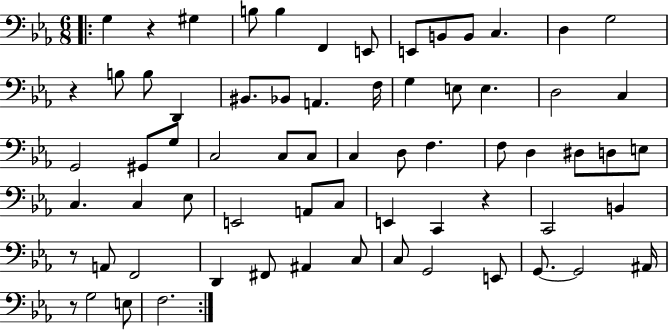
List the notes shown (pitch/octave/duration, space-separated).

G3/q R/q G#3/q B3/e B3/q F2/q E2/e E2/e B2/e B2/e C3/q. D3/q G3/h R/q B3/e B3/e D2/q B#2/e. Bb2/e A2/q. F3/s G3/q E3/e E3/q. D3/h C3/q G2/h G#2/e G3/e C3/h C3/e C3/e C3/q D3/e F3/q. F3/e D3/q D#3/e D3/e E3/e C3/q. C3/q Eb3/e E2/h A2/e C3/e E2/q C2/q R/q C2/h B2/q R/e A2/e F2/h D2/q F#2/e A#2/q C3/e C3/e G2/h E2/e G2/e. G2/h A#2/s R/e G3/h E3/e F3/h.